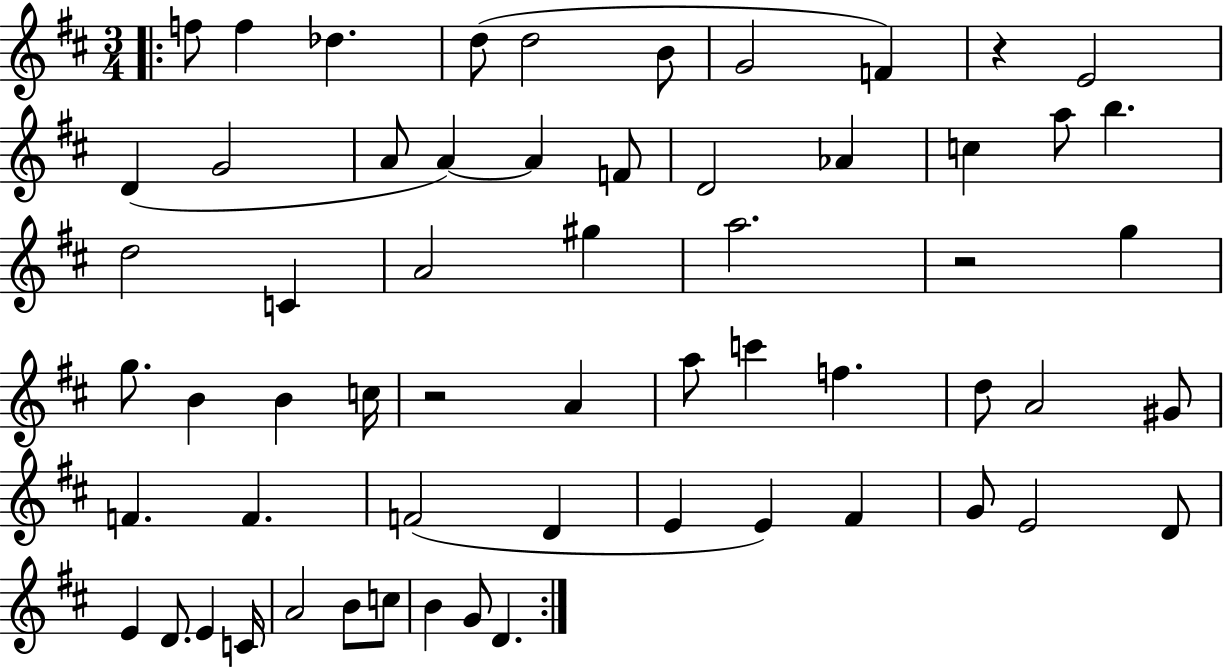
F5/e F5/q Db5/q. D5/e D5/h B4/e G4/h F4/q R/q E4/h D4/q G4/h A4/e A4/q A4/q F4/e D4/h Ab4/q C5/q A5/e B5/q. D5/h C4/q A4/h G#5/q A5/h. R/h G5/q G5/e. B4/q B4/q C5/s R/h A4/q A5/e C6/q F5/q. D5/e A4/h G#4/e F4/q. F4/q. F4/h D4/q E4/q E4/q F#4/q G4/e E4/h D4/e E4/q D4/e. E4/q C4/s A4/h B4/e C5/e B4/q G4/e D4/q.